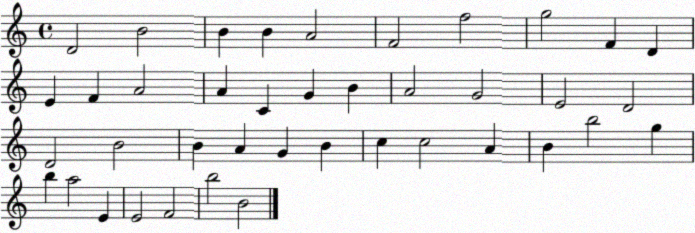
X:1
T:
M:C
L:1/8
K:C
D4 B4 | B2 B2 A4 | F4 f4 | g4 F2 D2 |
E2 F2 A4 | A2 C2 G2 B2 | A4 G4 | E4 D4 |
D4 B4 | B2 A2 G2 B2 | c2 c4 A2 | B2 b4 g2 |
b2 a4 E2 | E4 F4 | b4 B4 |]